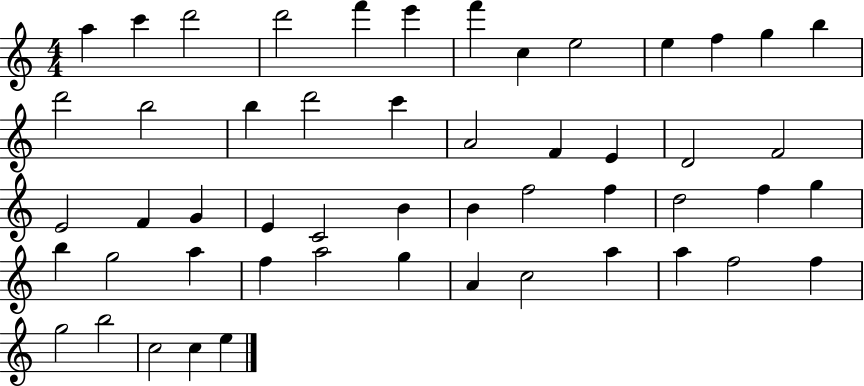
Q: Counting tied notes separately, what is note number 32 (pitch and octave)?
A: F5